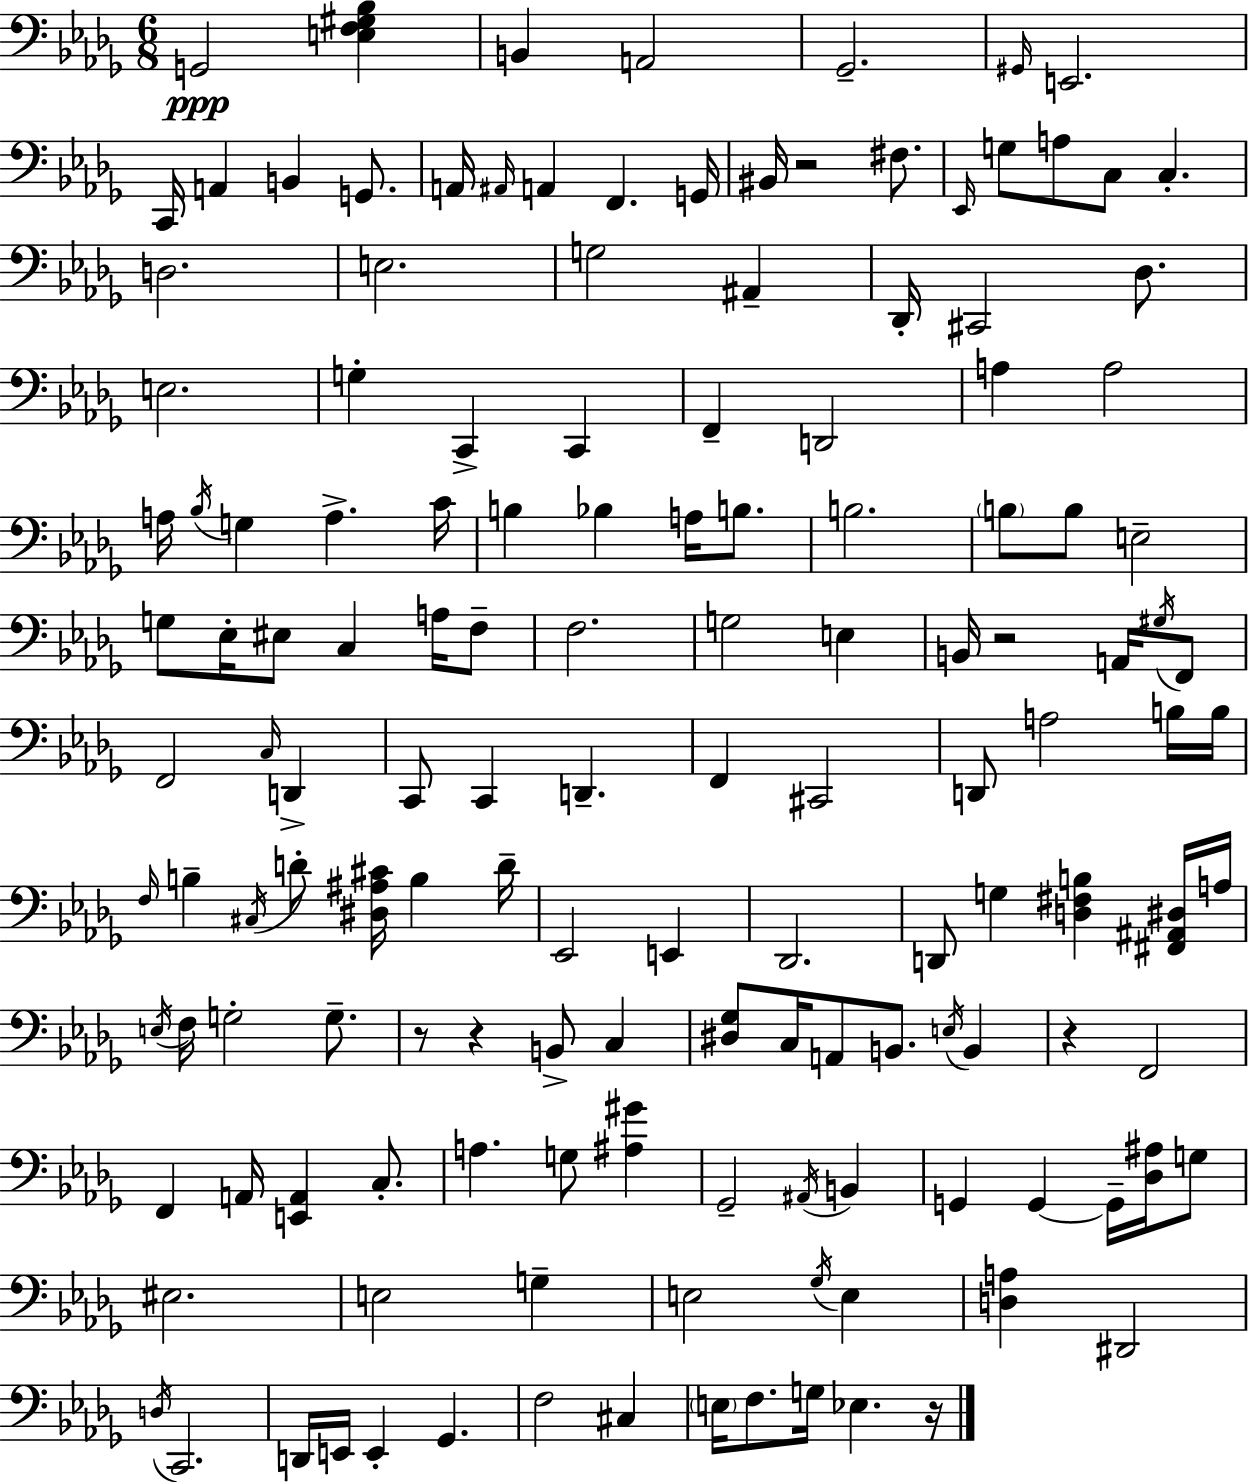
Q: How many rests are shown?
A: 6